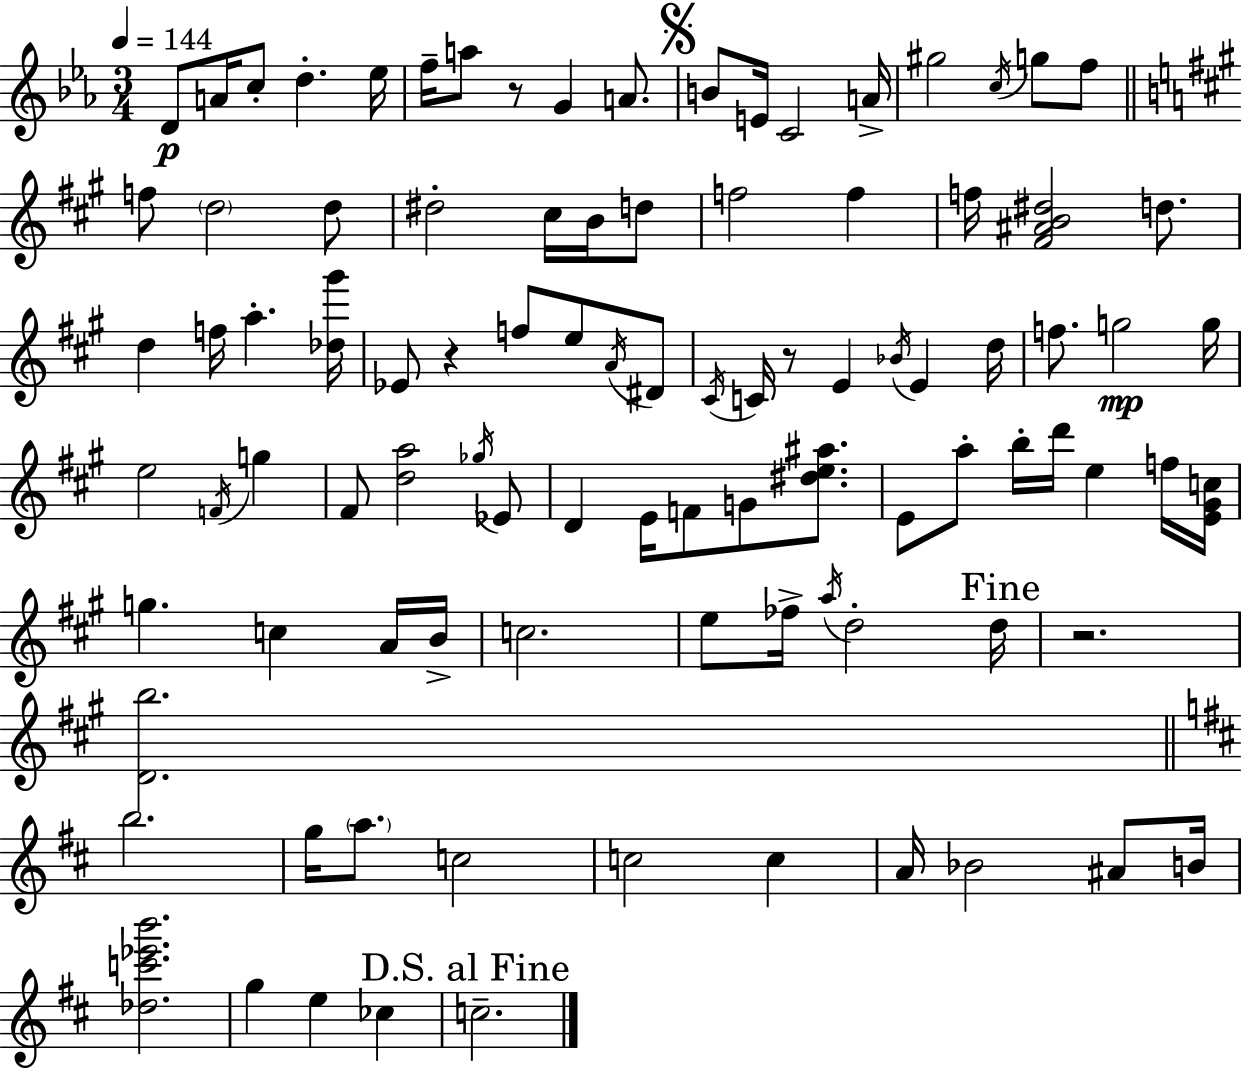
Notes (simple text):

D4/e A4/s C5/e D5/q. Eb5/s F5/s A5/e R/e G4/q A4/e. B4/e E4/s C4/h A4/s G#5/h {C5/s} G5/e F5/e F5/e D5/h D5/e D#5/h C#5/s B4/s D5/e F5/h F5/q F5/s [F#4,A#4,B4,D#5]/h D5/e. D5/q F5/s A5/q. [Db5,G#6]/s Eb4/e R/q F5/e E5/e {A4/s} D#4/e {C#4/s} C4/s R/e E4/q {Bb4/s} E4/q D5/s F5/e. G5/h G5/s E5/h {F4/s} G5/q F#4/e [D5,A5]/h {Gb5/s} Eb4/e D4/q E4/s F4/e G4/e [D#5,E5,A#5]/e. E4/e A5/e B5/s D6/s E5/q F5/s [E4,G#4,C5]/s G5/q. C5/q A4/s B4/s C5/h. E5/e Fb5/s {A5/s} D5/h D5/s R/h. [D4,B5]/h. B5/h. G5/s A5/e. C5/h C5/h C5/q A4/s Bb4/h A#4/e B4/s [Db5,C6,Eb6,B6]/h. G5/q E5/q Cb5/q C5/h.